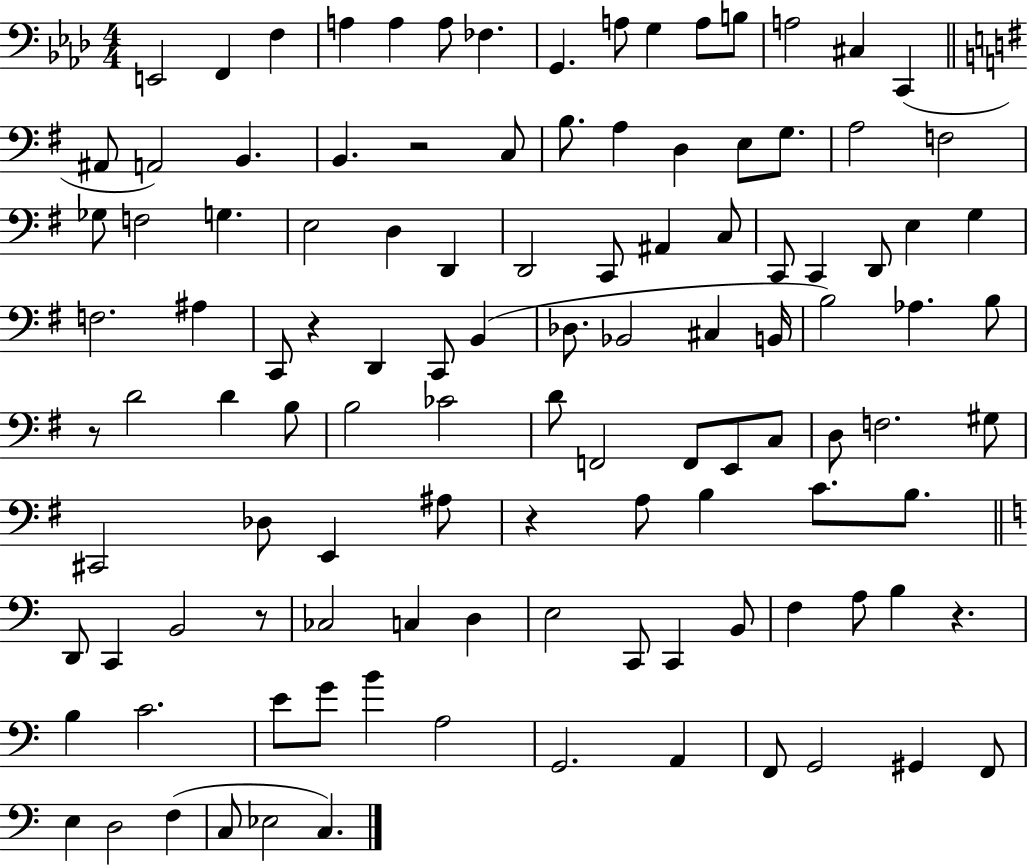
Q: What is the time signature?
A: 4/4